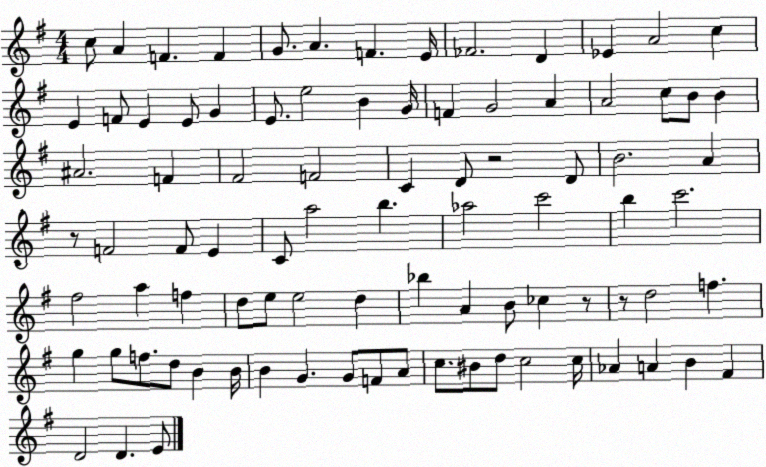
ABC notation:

X:1
T:
M:4/4
L:1/8
K:G
c A2 =F3 =F2 | G3/2 A3 =F3 E/2 | _F6 D2 | _E2 A4 c2 |
E2 =F E2 E G2 | E3/2 e4 B2 G/2 | =F2 G4 A2 | A4 c B B2 |
^A6 =F2 | F4 =F4 | C2 D z4 D | B6 A2 |
z =F4 =F E2 | C a4 b3 | _a4 c'4 | b2 c'6 |
f4 a2 =f2 | d e e4 d2 | _b2 A2 =B _c2 z | z d4 =f3 |
g2 g =f3/2 d B2 B/2 | B2 G3 G =F A | c3/2 ^B d c4 c/2 | _A2 =A2 B2 F2 |
D4 D3 E |]